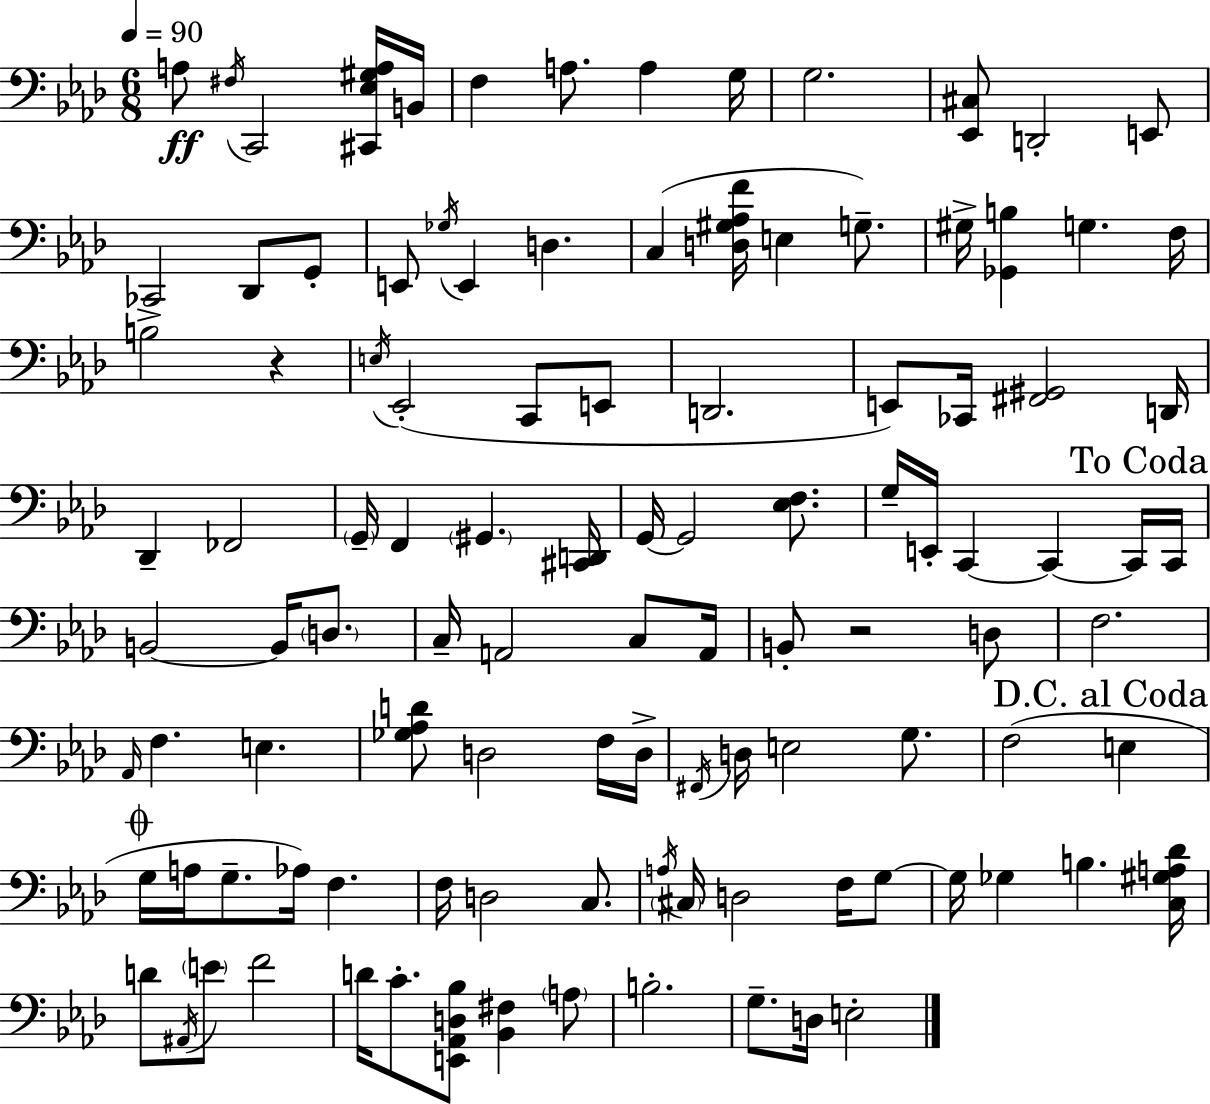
A3/e {F#3/s} C2/h [C#2,Eb3,G#3,A3]/s B2/s F3/q A3/e. A3/q G3/s G3/h. [Eb2,C#3]/e D2/h E2/e Cb2/h Db2/e G2/e E2/e {Gb3/s} E2/q D3/q. C3/q [D3,G#3,Ab3,F4]/s E3/q G3/e. G#3/s [Gb2,B3]/q G3/q. F3/s B3/h R/q {E3/s} Eb2/h C2/e E2/e D2/h. E2/e Cb2/s [F#2,G#2]/h D2/s Db2/q Fb2/h G2/s F2/q G#2/q. [C#2,D2]/s G2/s G2/h [Eb3,F3]/e. G3/s E2/s C2/q C2/q C2/s C2/s B2/h B2/s D3/e. C3/s A2/h C3/e A2/s B2/e R/h D3/e F3/h. {Ab2/s} F3/q. E3/q. [Gb3,Ab3,D4]/e D3/h F3/s D3/s {F#2/s} D3/s E3/h G3/e. F3/h E3/q G3/s A3/s G3/e. Ab3/s F3/q. F3/s D3/h C3/e. {A3/s} C#3/s D3/h F3/s G3/e G3/s Gb3/q B3/q. [C3,G#3,A3,Db4]/s D4/e {A#2/s} E4/e F4/h D4/s C4/e. [E2,Ab2,D3,Bb3]/e [Bb2,F#3]/q A3/e B3/h. G3/e. D3/s E3/h